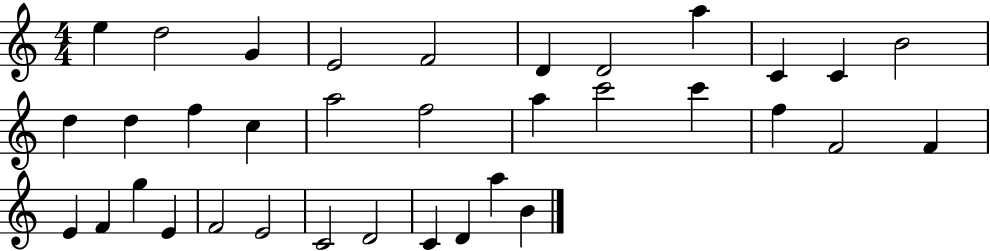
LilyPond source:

{
  \clef treble
  \numericTimeSignature
  \time 4/4
  \key c \major
  e''4 d''2 g'4 | e'2 f'2 | d'4 d'2 a''4 | c'4 c'4 b'2 | \break d''4 d''4 f''4 c''4 | a''2 f''2 | a''4 c'''2 c'''4 | f''4 f'2 f'4 | \break e'4 f'4 g''4 e'4 | f'2 e'2 | c'2 d'2 | c'4 d'4 a''4 b'4 | \break \bar "|."
}